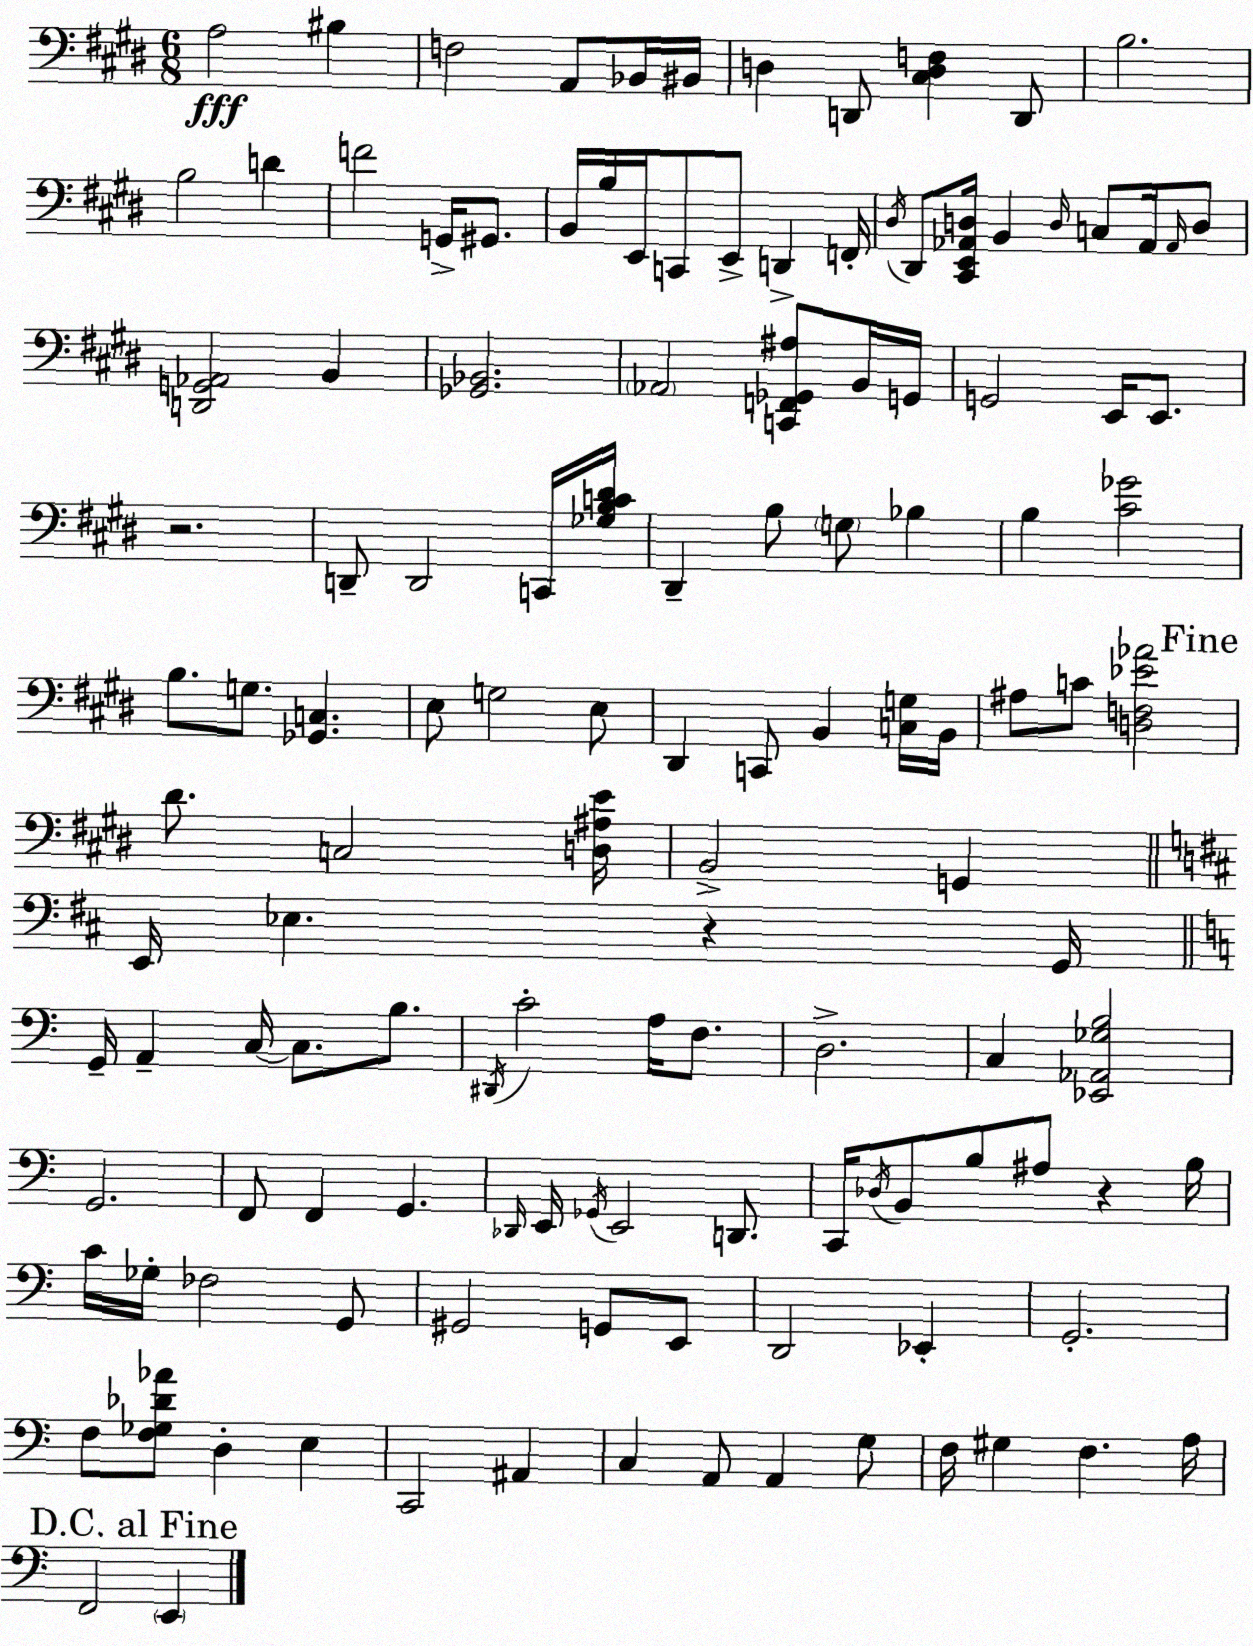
X:1
T:
M:6/8
L:1/8
K:E clef=bass
!fff!A,4 ^B,2 | =F,4 A,, _B,,/2 ^B,,/2 | =D,2 =D,, [C,=D,=F,]2 =D,, | B,6 |
B,4 =D2 | =F4 !accent!=G,,/2 ^G,,3/2 | B,,/2 B,/2 E,,/2 =C,, !accent!E,, !accent!=D,,2 .=F,,/2 | {/D,/2} D,, [C,,E,,_A,,=D,]/2 B,,2 {=D,/2} =C, _A,,/2 {_A,,/2} =D, |
[=D,,=G,,_A,,]4 B,,2 | [_G,,_B,,]6 | _A,,4 [=C,,=F,,_G,,^A,] B,,/2 =G,,/2 | =G,,4 E,,/2 E,,3/2 |
z6 | !tenuto!=D,, =D,,4 =C,,/2 [_G,B,=C^D]/2 | !tenuto!D,,2 B, =G, _B,2 | B,2 [C_G]4 |
B,3/2 =G,3/2 [_G,,=C,]3 | E, =G,4 E, | D,,2 =C,, B,,2 [=C,=G,]/2 B,,/2 | ^A, =C [=D,=F,_E_A]4 "^Fine"|
D3/2 =C,4 [=D,^A,E]/2 | !accent!B,,4 =G,,2 ||
K:Bm clef=bass
E,,/2 _E,3 z2 G,,/2 ||
K:C clef=bass
!tenuto!G,,/2 !tenuto!A,,2 C,/2- C,3/2 B,3/2 | {/^D,,/2} .C4 A,/2 F,3/2 | !accent!D,6 | C,2 [_E,,_A,,_G,B,]4 |
G,,6 | F,, F,,2 G,,3 | {_D,,/2} E,,/2 {/_G,,/2} E,,4 =D,,3/2 | C,,/2 {/_D,/2} B,, B, ^A, z2 B,/2 |
C/2 ._G,/2 _F,4 =G,, | ^G,,4 =G,, E,, | D,,4 ._E,,2 | .G,,6 |
F, [F,_G,_D_A] .=D,2 E,2 | C,,4 ^A,,2 | C,2 A,, A,,2 G, | F,/2 ^G,2 F,3 A,/2 |
F,,4 E,,2 "^D.C. al Fine"|]